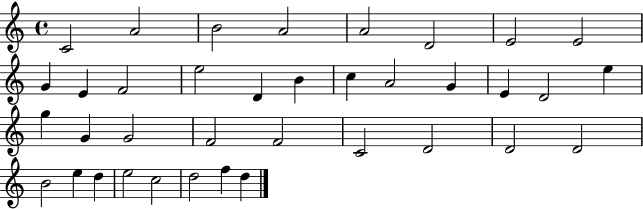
X:1
T:
M:C
L:1/8
K:C
C4 A4 | B4 A4 | A4 D4 | E4 E4 |
G2 E2 F4 | e4 D2 B2 | c2 A4 G2 | E2 D4 e2 |
g2 G2 G4 | F4 F4 | C4 D4 | D4 D4 |
B4 e2 d2 | e4 c4 | d4 f2 d2 |]